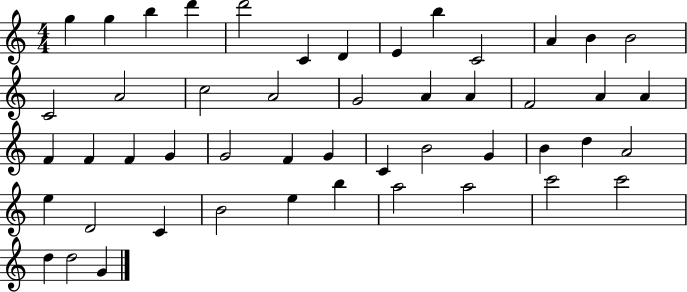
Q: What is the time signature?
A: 4/4